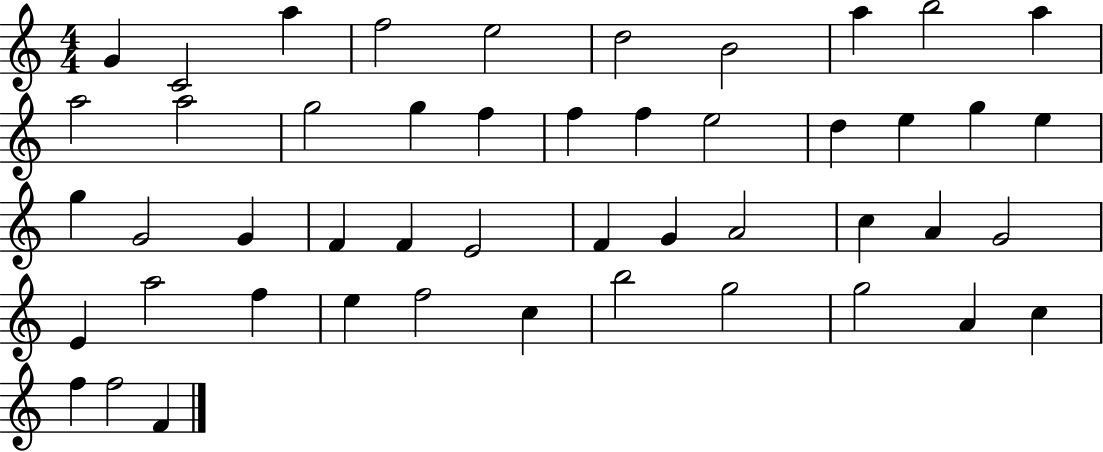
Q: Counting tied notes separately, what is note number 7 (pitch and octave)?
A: B4